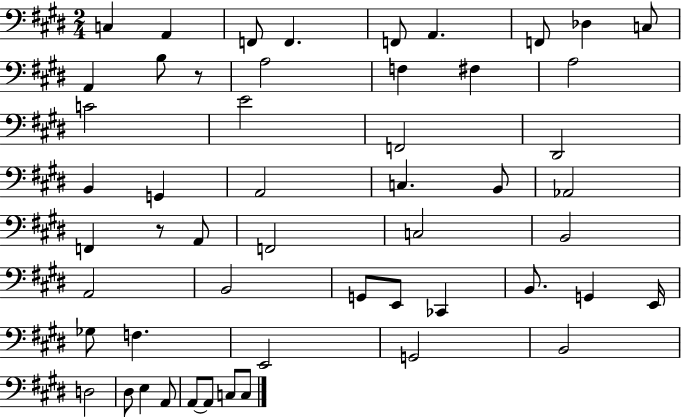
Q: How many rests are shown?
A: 2